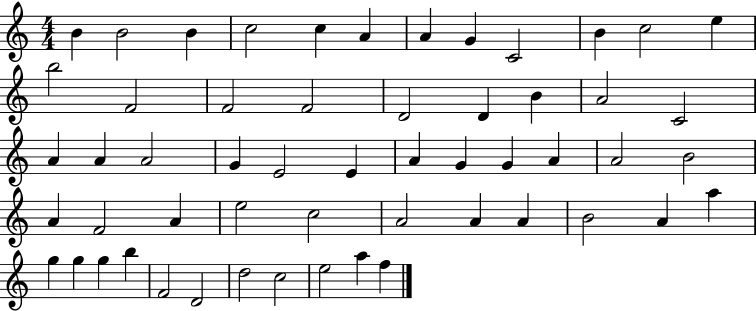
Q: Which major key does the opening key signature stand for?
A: C major